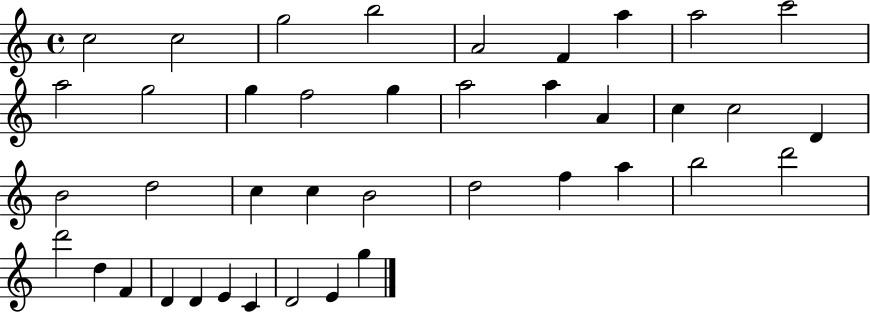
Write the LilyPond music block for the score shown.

{
  \clef treble
  \time 4/4
  \defaultTimeSignature
  \key c \major
  c''2 c''2 | g''2 b''2 | a'2 f'4 a''4 | a''2 c'''2 | \break a''2 g''2 | g''4 f''2 g''4 | a''2 a''4 a'4 | c''4 c''2 d'4 | \break b'2 d''2 | c''4 c''4 b'2 | d''2 f''4 a''4 | b''2 d'''2 | \break d'''2 d''4 f'4 | d'4 d'4 e'4 c'4 | d'2 e'4 g''4 | \bar "|."
}